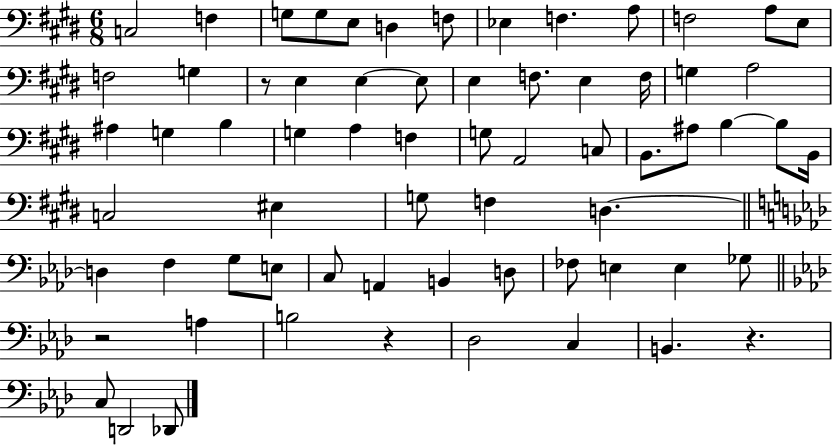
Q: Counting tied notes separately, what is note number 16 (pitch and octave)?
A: E3